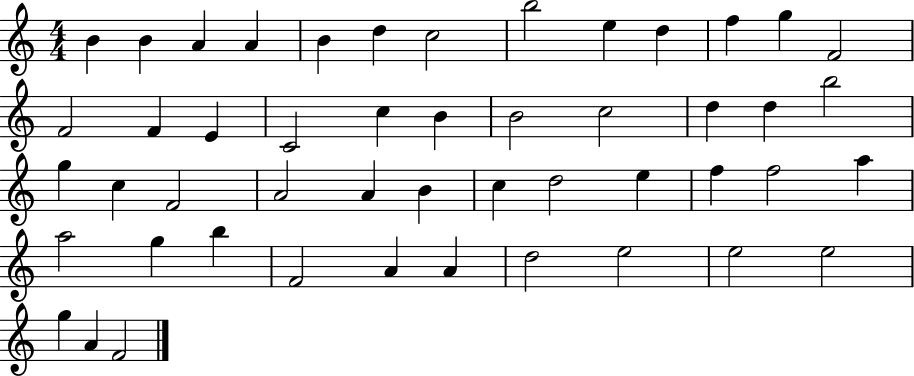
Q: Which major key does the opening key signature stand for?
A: C major